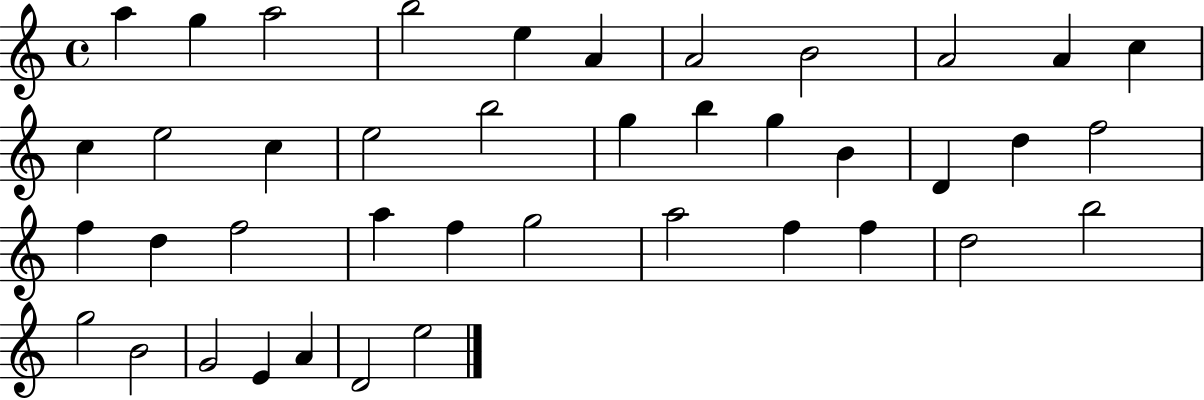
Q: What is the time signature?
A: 4/4